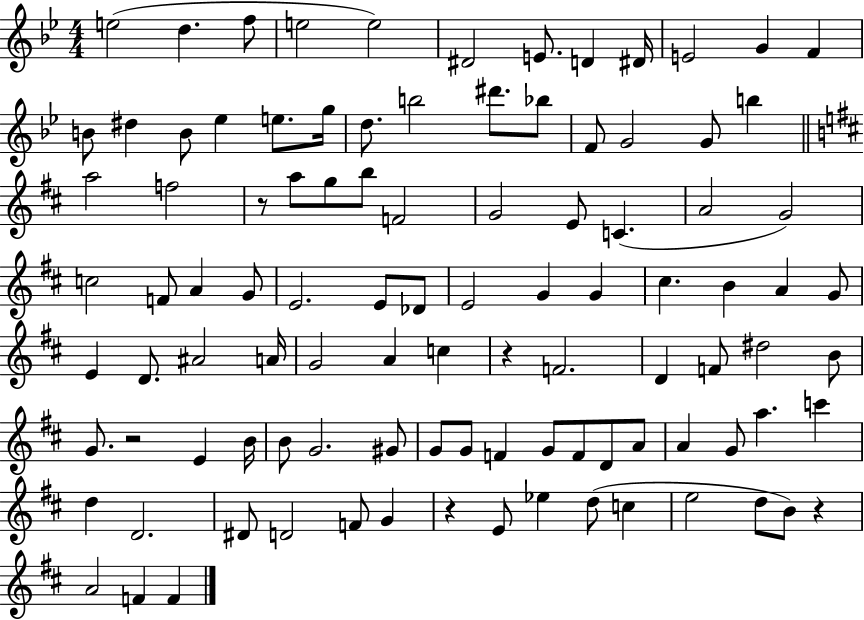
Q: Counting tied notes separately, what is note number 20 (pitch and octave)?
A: B5